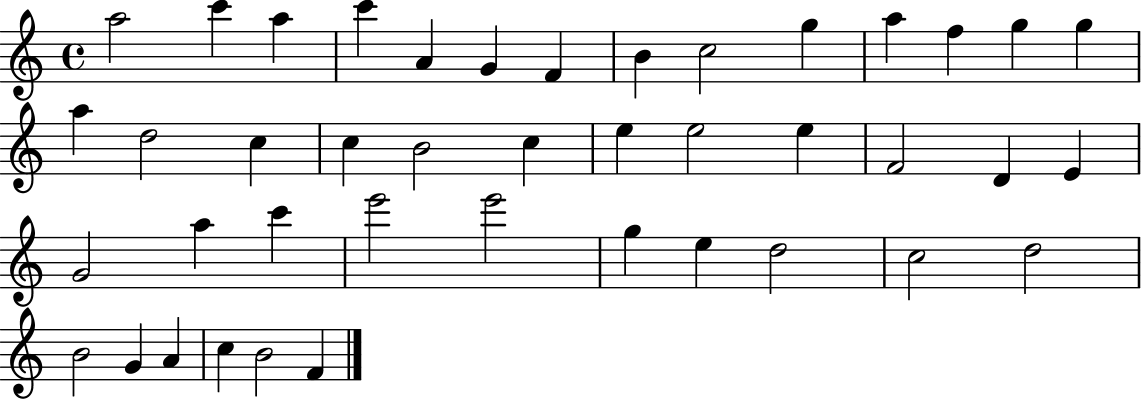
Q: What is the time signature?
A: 4/4